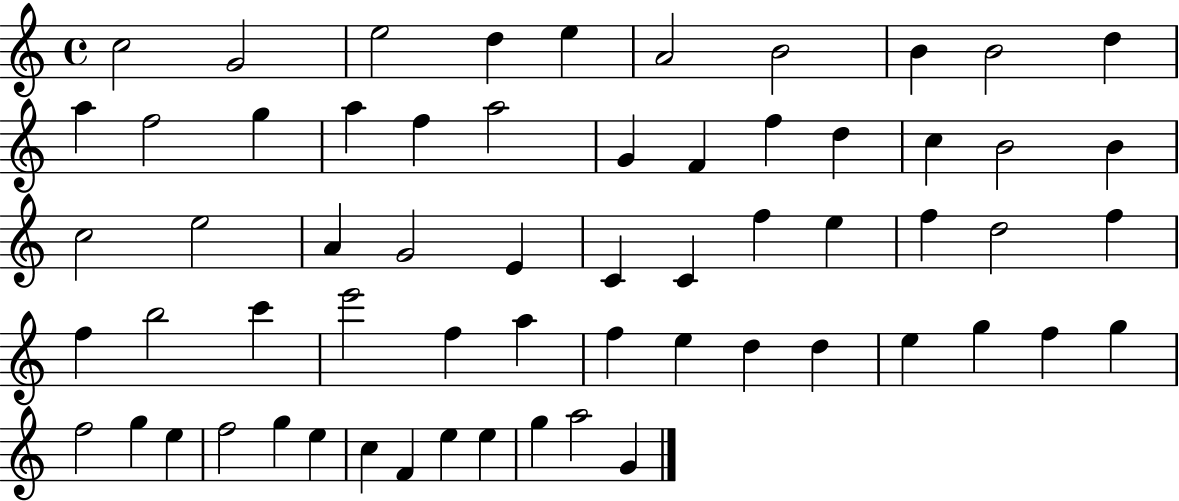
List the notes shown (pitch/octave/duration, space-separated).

C5/h G4/h E5/h D5/q E5/q A4/h B4/h B4/q B4/h D5/q A5/q F5/h G5/q A5/q F5/q A5/h G4/q F4/q F5/q D5/q C5/q B4/h B4/q C5/h E5/h A4/q G4/h E4/q C4/q C4/q F5/q E5/q F5/q D5/h F5/q F5/q B5/h C6/q E6/h F5/q A5/q F5/q E5/q D5/q D5/q E5/q G5/q F5/q G5/q F5/h G5/q E5/q F5/h G5/q E5/q C5/q F4/q E5/q E5/q G5/q A5/h G4/q